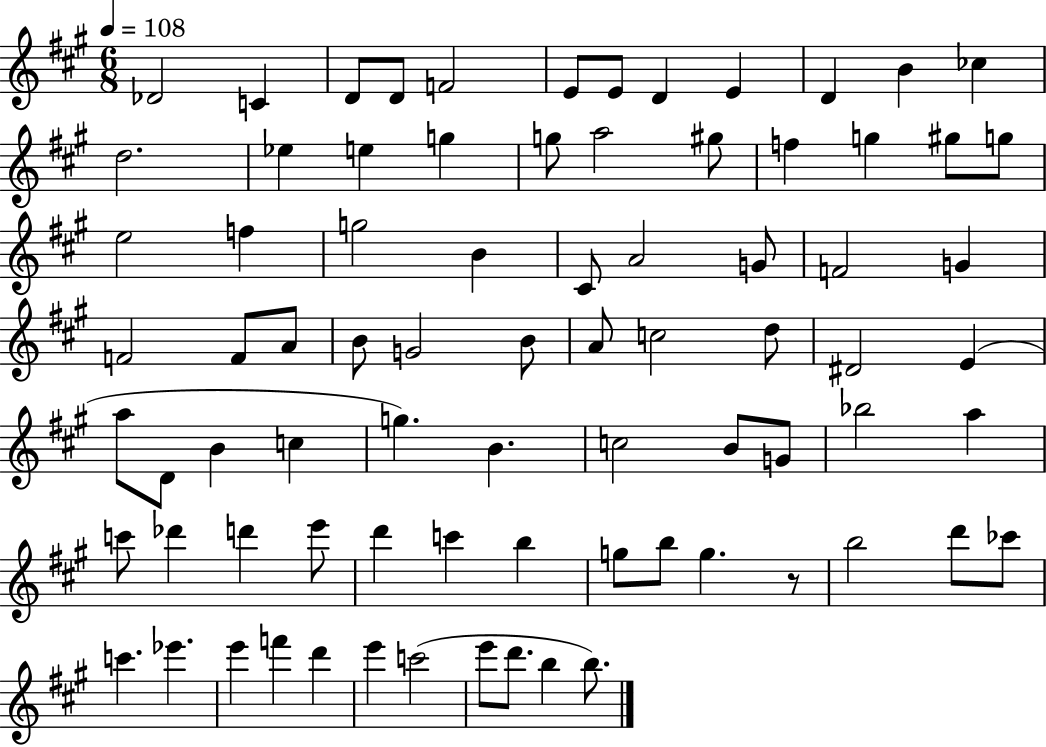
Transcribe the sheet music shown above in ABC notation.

X:1
T:
M:6/8
L:1/8
Q:1/4=108
K:A
_D4 =C2 | D D =F4 | E E D2 E2 | D2 B2 _c2 |
d6 | _e2 =e2 =g2 | =g a4 ^g | =f2 =g2 ^g =g |
e4 =f2 | =g4 B2 | C A4 =G | =F4 =G2 |
=F4 =F A | B =G4 B | A =c4 d | ^D4 (E2 |
a D B2 =c2 | =g3) B3 | =c4 B =G | _b4 a2 |
=c' _d'2 =d'2 e' | d'2 =c'2 b2 | =g b =g3 z | b4 d' _c' |
=c'3 _e'3 | e'2 =f'2 d'2 | e'2 (=c'4 | e' d'3/2 b2 b3/2) |]